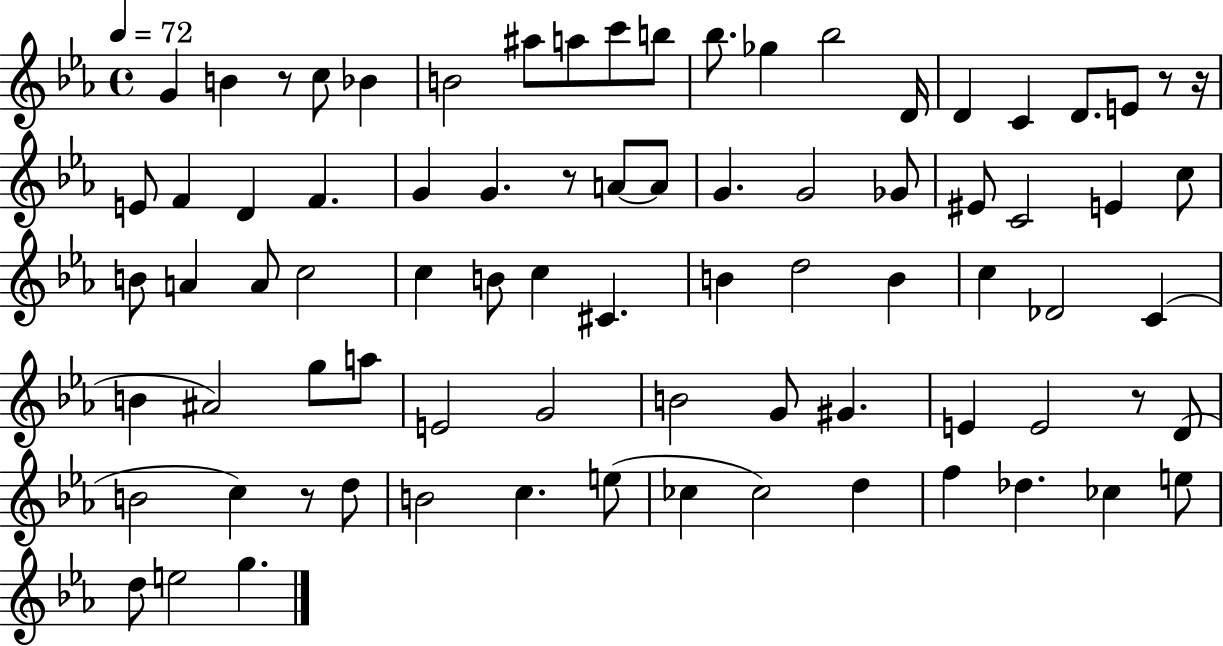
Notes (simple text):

G4/q B4/q R/e C5/e Bb4/q B4/h A#5/e A5/e C6/e B5/e Bb5/e. Gb5/q Bb5/h D4/s D4/q C4/q D4/e. E4/e R/e R/s E4/e F4/q D4/q F4/q. G4/q G4/q. R/e A4/e A4/e G4/q. G4/h Gb4/e E#4/e C4/h E4/q C5/e B4/e A4/q A4/e C5/h C5/q B4/e C5/q C#4/q. B4/q D5/h B4/q C5/q Db4/h C4/q B4/q A#4/h G5/e A5/e E4/h G4/h B4/h G4/e G#4/q. E4/q E4/h R/e D4/e B4/h C5/q R/e D5/e B4/h C5/q. E5/e Cb5/q Cb5/h D5/q F5/q Db5/q. Cb5/q E5/e D5/e E5/h G5/q.